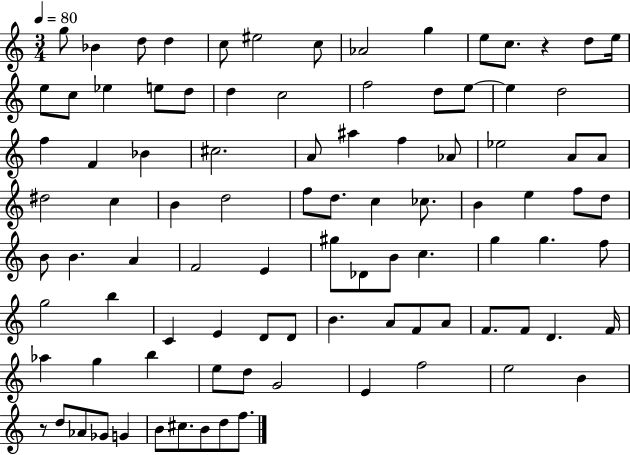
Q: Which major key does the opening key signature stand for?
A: C major